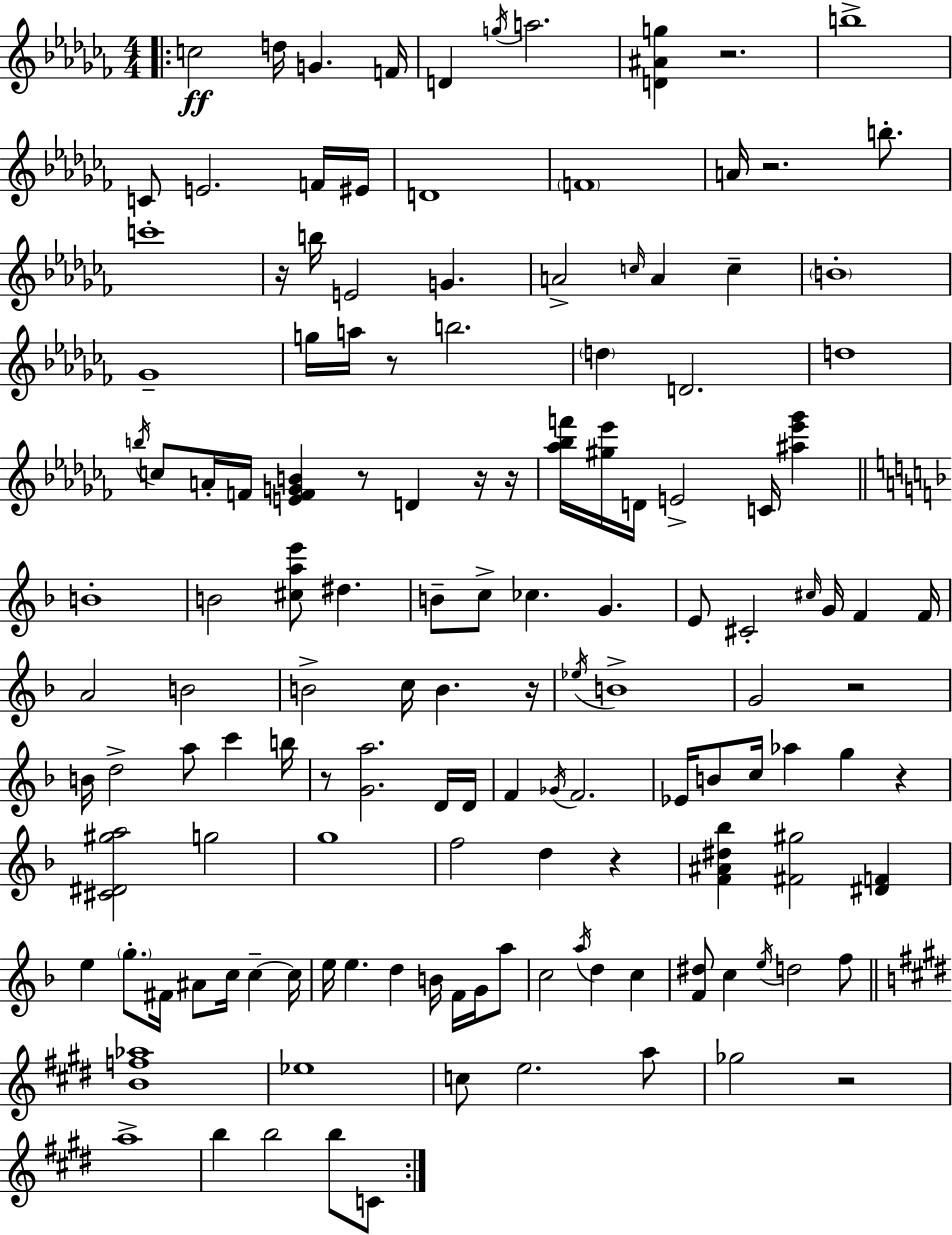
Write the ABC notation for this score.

X:1
T:
M:4/4
L:1/8
K:Abm
|: !ff!=c4 =d/2 =G3 =F/2 | =D2 {/=g/2} =a6 | [=D^A=g]2 z6 | !accent!=b8 |
=C =E6 =F/2 ^E/2 | =D8 | =F8 | =A/2 z6 .=b3/2 |
.=c'8 | z/2 =b/2 =E4 =G3 | !accent!=A4 {=c/2} =A2 !tenuto!=c2 | .=B8 |
!tenuto!G8 | =g/2 =a/2 z =b6 | =d2 =D6 | =d8 |
{/=b/2} =c .=A/2 =F/2 [=E=F=G=B]2 z =D2 z/2 z/2 | [ab=f']/2 [^ge']/2 =D/2 !accent!=E4 =C/2 [^a_e'_g']2 ||
K:F
.=B8 | =B4 [^cae'] ^d3 | !tenuto!=B !accent!c _c3 G3 | E .^C4 {^c/2} G/2 F2 F/2 |
A4 =B4 | !accent!=B4 c/2 =B3 z/2 | {/_e/2} !accent!=B8 | G4 z4 |
=B/2 !accent!d4 a c'2 =b/2 | z [Ga]6 D/2 D/2 | F2 {/_G/2} F6 | _E/2 =B c/2 _a2 g2 z2 |
[^C^D^ga]4 =g4 | g8 | f4 d2 z2 | [F^A^db]2 [^F^g]4 [^D=F]2 |
e2 .g3/2 ^F/2 ^A c/2 !tenuto!c2- c/2 | e/2 e3 d2 =B/2 F/2 G/2 a | c4 {/a/2} d2 c2 | [F^d] c2 {/e/2} =d4 f ||
K:E
[B=f_a]8 | _e8 | =c e6 a | _g4 z4 |
!accent!a8 | b2 b4 b =C :|